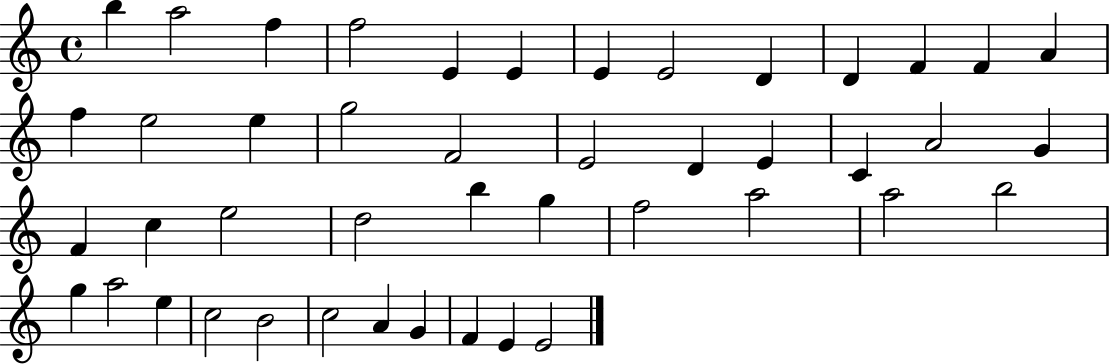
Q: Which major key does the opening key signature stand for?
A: C major